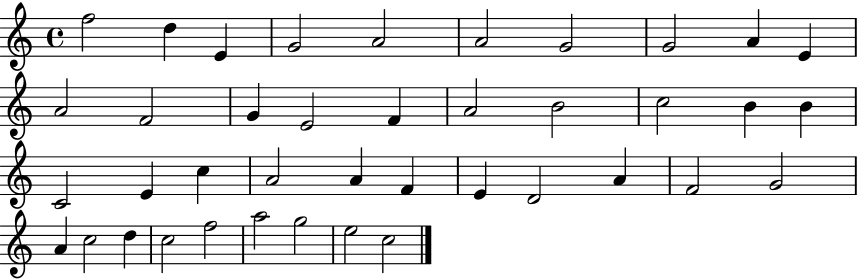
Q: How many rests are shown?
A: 0